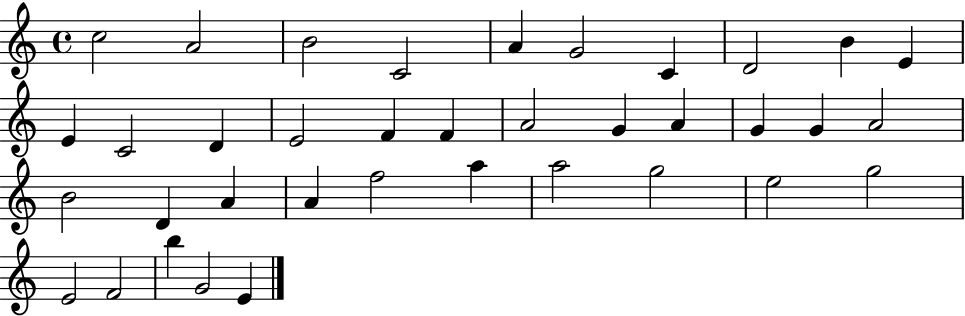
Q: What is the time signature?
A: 4/4